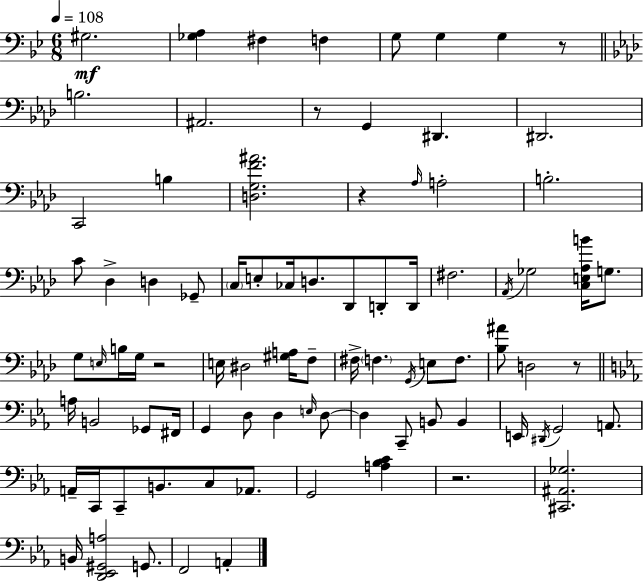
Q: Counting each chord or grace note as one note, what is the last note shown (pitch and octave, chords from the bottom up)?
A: A2